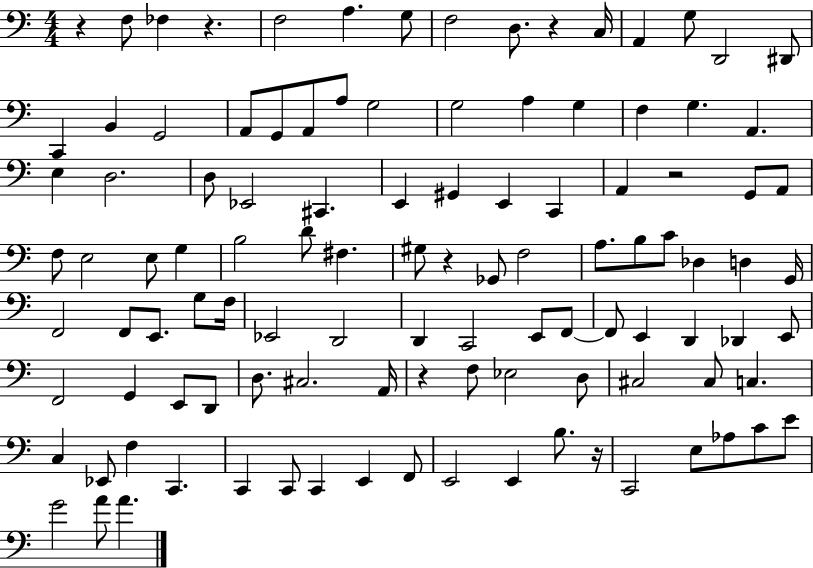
X:1
T:
M:4/4
L:1/8
K:C clef=bass
z2 F, _F,2 z3 | F,4 A,3 G, | F,4 D,3/2 z2 C,/2 | A,,2 G, D,,4 ^D,, |
C,,2 B,,2 G,,4 | A,, G,, A,, A, G,4 | G,4 A,2 G,2 | F,2 G,3 A,,3 |
E,2 D,6 | D, _E,,4 ^C,,3 | E,,2 ^G,,2 E,,2 C,,2 | A,,2 z4 G,, A,, |
F, E,4 E, G,2 | B,4 D ^F,3 | ^G, z2 _G,, F,4 | A,3/2 B, C _D,2 =D,2 G,,/2 |
F,,4 F,, E,,3/2 G, F,/2 | _E,,4 D,,4 | D,,2 C,,4 E,, F,,- | F,, E,,2 D,,2 _D,,2 E,, |
F,,4 G,,2 E,, D,, | D,3/2 ^C,6 A,,/2 | z2 F, _E,4 D, | ^C,4 ^C, =C,3 |
C,2 _E,, F,2 C,,3 | C,,2 C,, C,,2 E,,2 F,, | E,,4 E,,2 B,3/2 z/2 | C,,4 E, _A, C E |
G4 A A3 |]